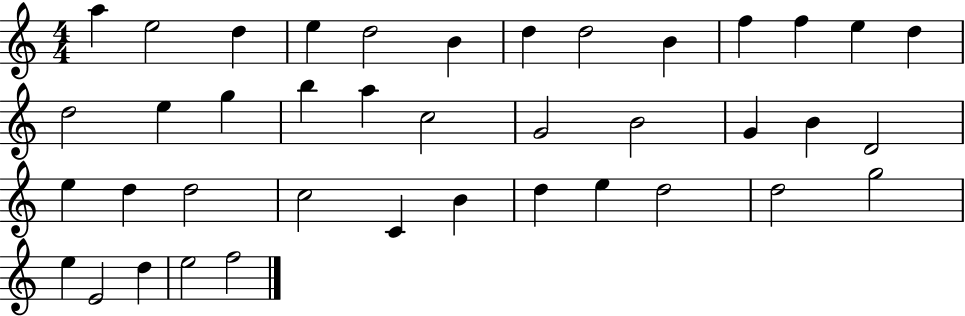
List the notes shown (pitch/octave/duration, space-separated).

A5/q E5/h D5/q E5/q D5/h B4/q D5/q D5/h B4/q F5/q F5/q E5/q D5/q D5/h E5/q G5/q B5/q A5/q C5/h G4/h B4/h G4/q B4/q D4/h E5/q D5/q D5/h C5/h C4/q B4/q D5/q E5/q D5/h D5/h G5/h E5/q E4/h D5/q E5/h F5/h